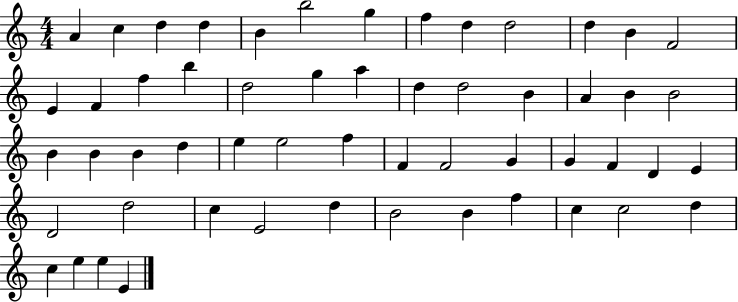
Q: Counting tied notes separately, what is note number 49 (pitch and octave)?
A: C5